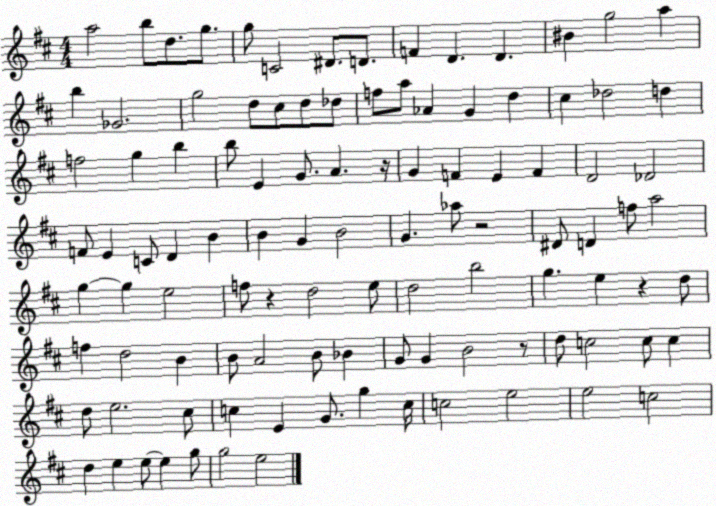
X:1
T:
M:4/4
L:1/8
K:D
a4 b d3/2 g3/2 | g =C4 ^D3/2 =D3/2 | =F2 D3 D3 | ^B2 g4 a2 |
b2 _G6 | g4 d c d _d | =f a _A2 G2 d2 | c2 _d4 =d2 |
=f4 g2 b2 | b E2 G3/2 A3 z/2 | G2 =F2 E2 =F2 | D4 _D4 |
=F E2 =C D2 B2 | B2 G2 B4 | G3 _a z4 | ^D =D2 =f a4 |
g2- g2 e4 | =f z2 d4 e | d4 b4 | g3 e2 z2 d |
=f2 d4 B2 | B A4 B _B2 | G G2 B4 z | d =c4 =c =c2 |
d e6 c | =c2 E2 G3/2 g2 =c/2 | =c4 e4 | e4 =c4 |
d2 e2 e- e2 g | g4 e4 |]